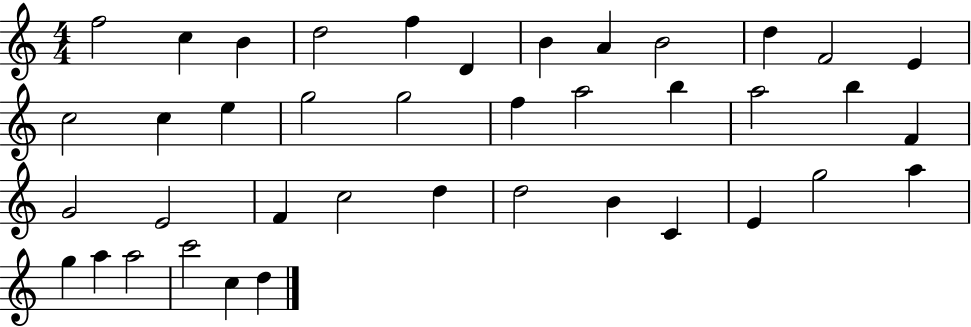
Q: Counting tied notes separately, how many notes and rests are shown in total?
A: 40